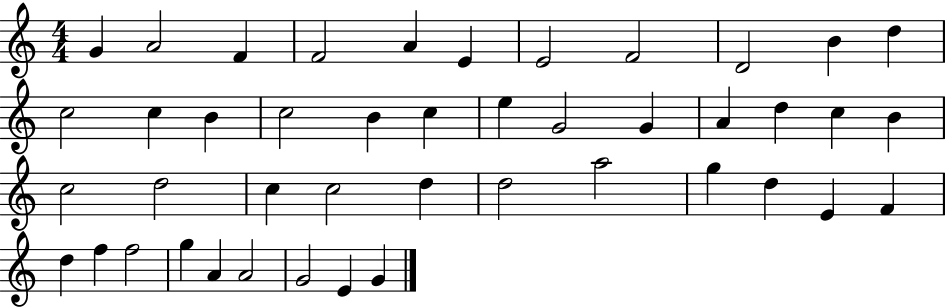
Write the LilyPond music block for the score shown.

{
  \clef treble
  \numericTimeSignature
  \time 4/4
  \key c \major
  g'4 a'2 f'4 | f'2 a'4 e'4 | e'2 f'2 | d'2 b'4 d''4 | \break c''2 c''4 b'4 | c''2 b'4 c''4 | e''4 g'2 g'4 | a'4 d''4 c''4 b'4 | \break c''2 d''2 | c''4 c''2 d''4 | d''2 a''2 | g''4 d''4 e'4 f'4 | \break d''4 f''4 f''2 | g''4 a'4 a'2 | g'2 e'4 g'4 | \bar "|."
}